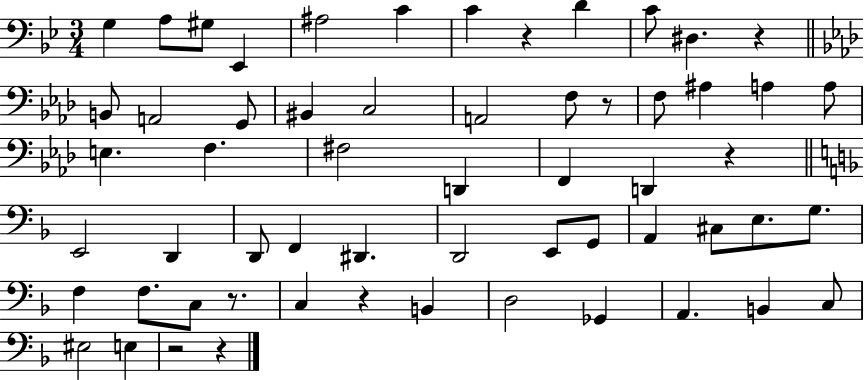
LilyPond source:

{
  \clef bass
  \numericTimeSignature
  \time 3/4
  \key bes \major
  g4 a8 gis8 ees,4 | ais2 c'4 | c'4 r4 d'4 | c'8 dis4. r4 | \break \bar "||" \break \key aes \major b,8 a,2 g,8 | bis,4 c2 | a,2 f8 r8 | f8 ais4 a4 a8 | \break e4. f4. | fis2 d,4 | f,4 d,4 r4 | \bar "||" \break \key f \major e,2 d,4 | d,8 f,4 dis,4. | d,2 e,8 g,8 | a,4 cis8 e8. g8. | \break f4 f8. c8 r8. | c4 r4 b,4 | d2 ges,4 | a,4. b,4 c8 | \break eis2 e4 | r2 r4 | \bar "|."
}